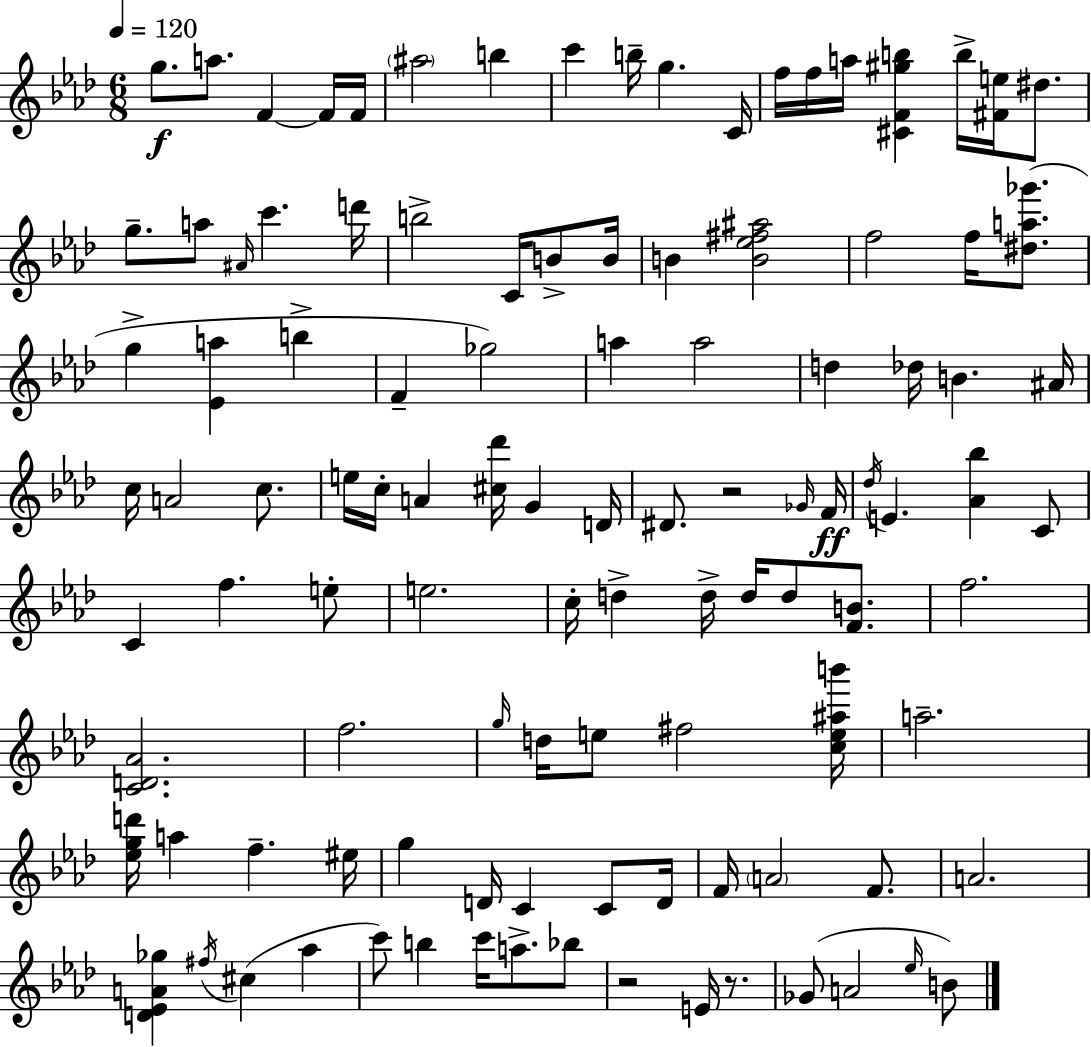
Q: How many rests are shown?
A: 3